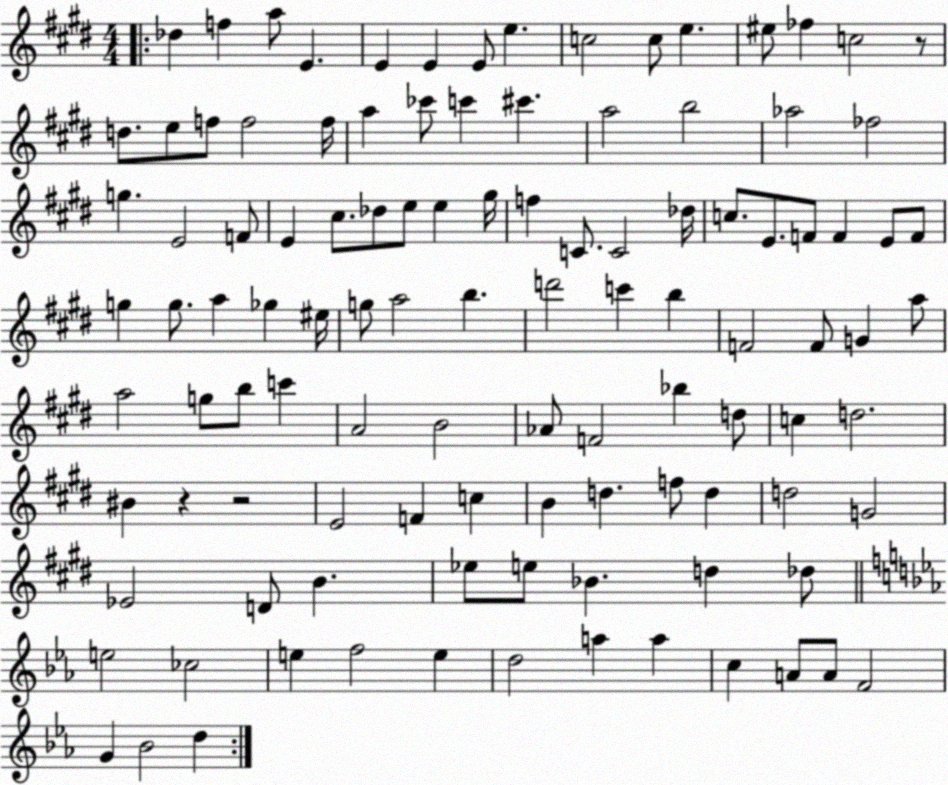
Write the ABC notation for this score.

X:1
T:
M:4/4
L:1/8
K:E
|: _d2 =f2 a E3 | E2 E2 E e3 | =c4 =c e3 | ^e _f2 =c4 z |
=d3/2 e =f =f4 =f/2 | a2 _c' =c'2 ^c'3 | a4 b4 | _a4 _f4 |
=g3 E4 =F | E2 c3/2 _d e e2 g/2 | =f2 =C3/2 =C4 _d/2 | =c3/2 E3/2 =F =F2 E =F |
=g2 =g3/2 a2 _g2 ^e/2 | =g a4 b3 | =d'4 =c'2 b2 | =F4 =F =G2 a |
a4 =g b =c'2 | A4 B4 | _A =F4 _b2 =d | =c2 =d6 |
^B2 z2 z4 | E4 =F2 =c2 | B2 =d3 =f =d2 | =d4 =G4 |
_E4 =D B3 | _e =e _B3 =d2 _d ||
K:Eb
=e4 _c4 | =e2 f4 =e2 | d4 =a2 =a2 | c2 =A =A F4 |
G2 B4 d2 :|